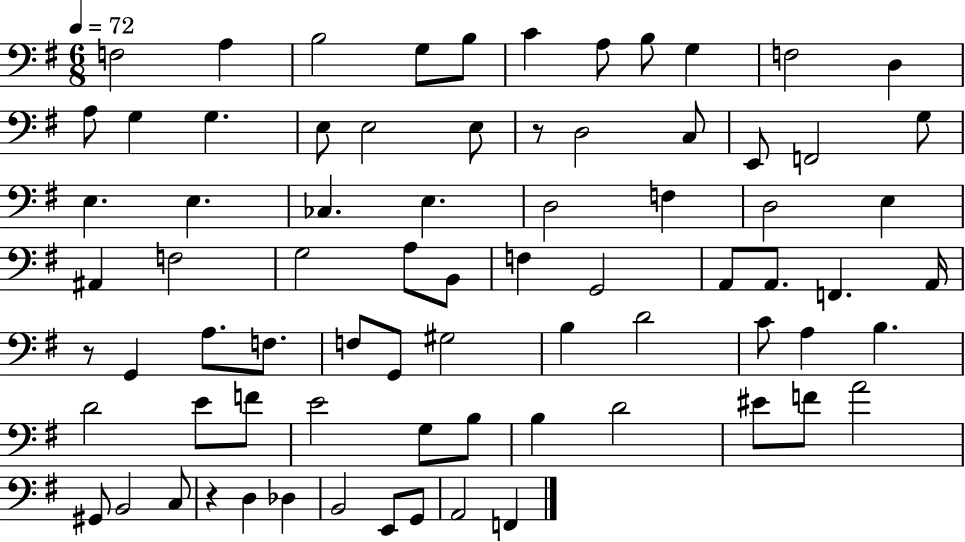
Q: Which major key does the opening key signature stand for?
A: G major